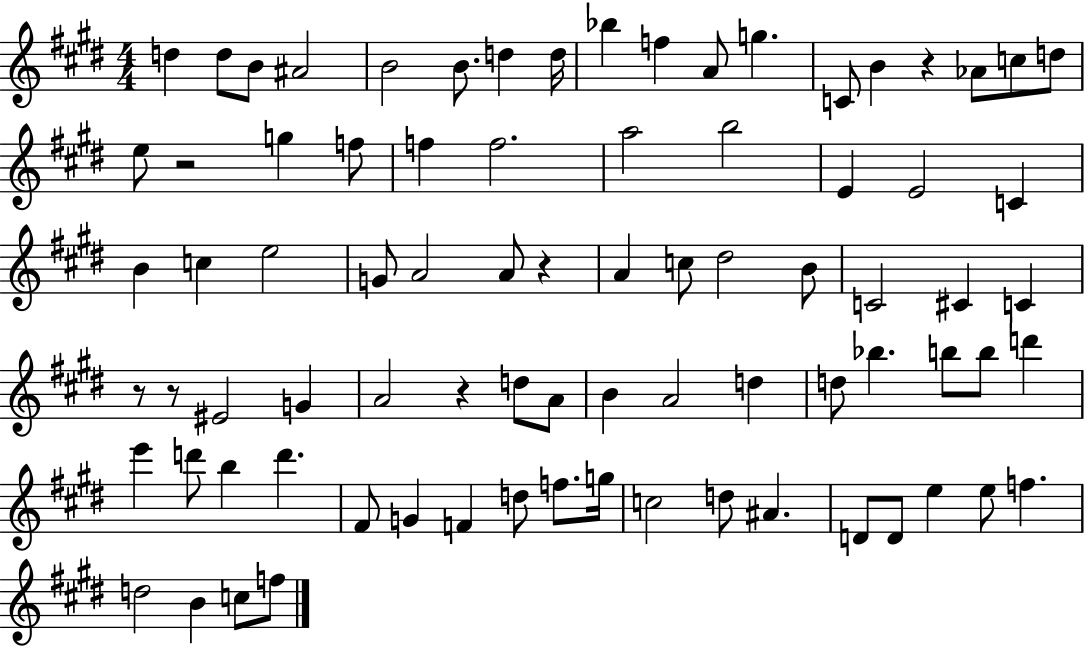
X:1
T:
M:4/4
L:1/8
K:E
=d2 =d B ^A4 | B4 B3/2 =d2 =d/2 | _b2 =f2 A =g3 | =C B2 z2 _A =c =d |
e z4 =g2 =f | =f2 =f6 | a4 b4 | E2 E4 =C2 |
B2 =c2 e4 | =G A4 A z2 | A2 =c d4 B | =C4 ^C2 =C2 |
z z ^E4 =G2 | A4 z2 =d A | B2 A4 =d2 | =d _b3 =b =b =d'2 |
e'2 =d' b2 =d'3 | F =G2 =F2 =d =f3/2 =g/2 | =c4 =d ^A3 | =D =D e2 e =f3 |
=d4 B2 =c =f |]